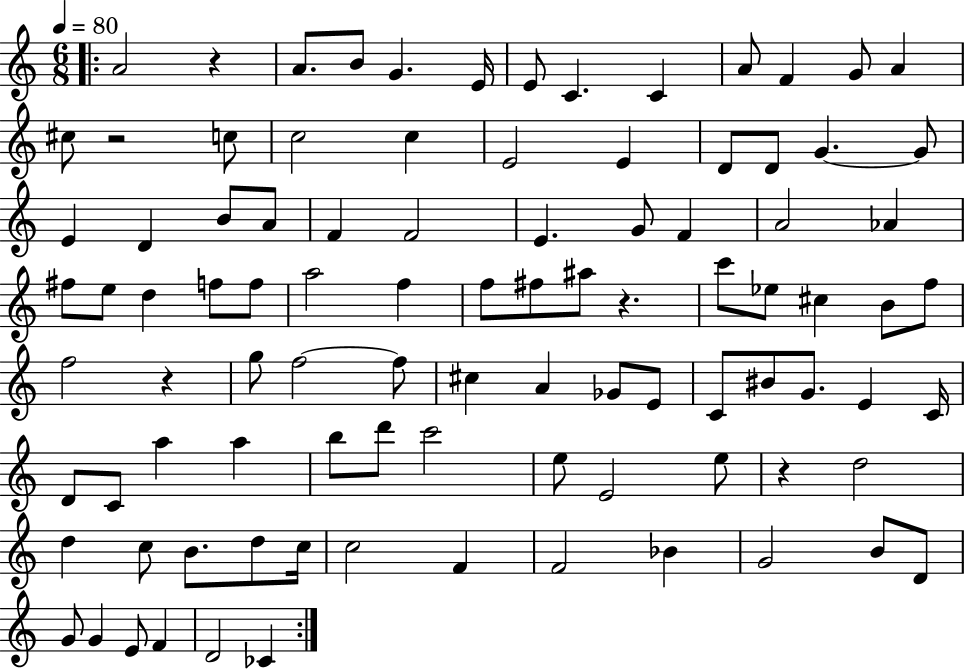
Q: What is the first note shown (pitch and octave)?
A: A4